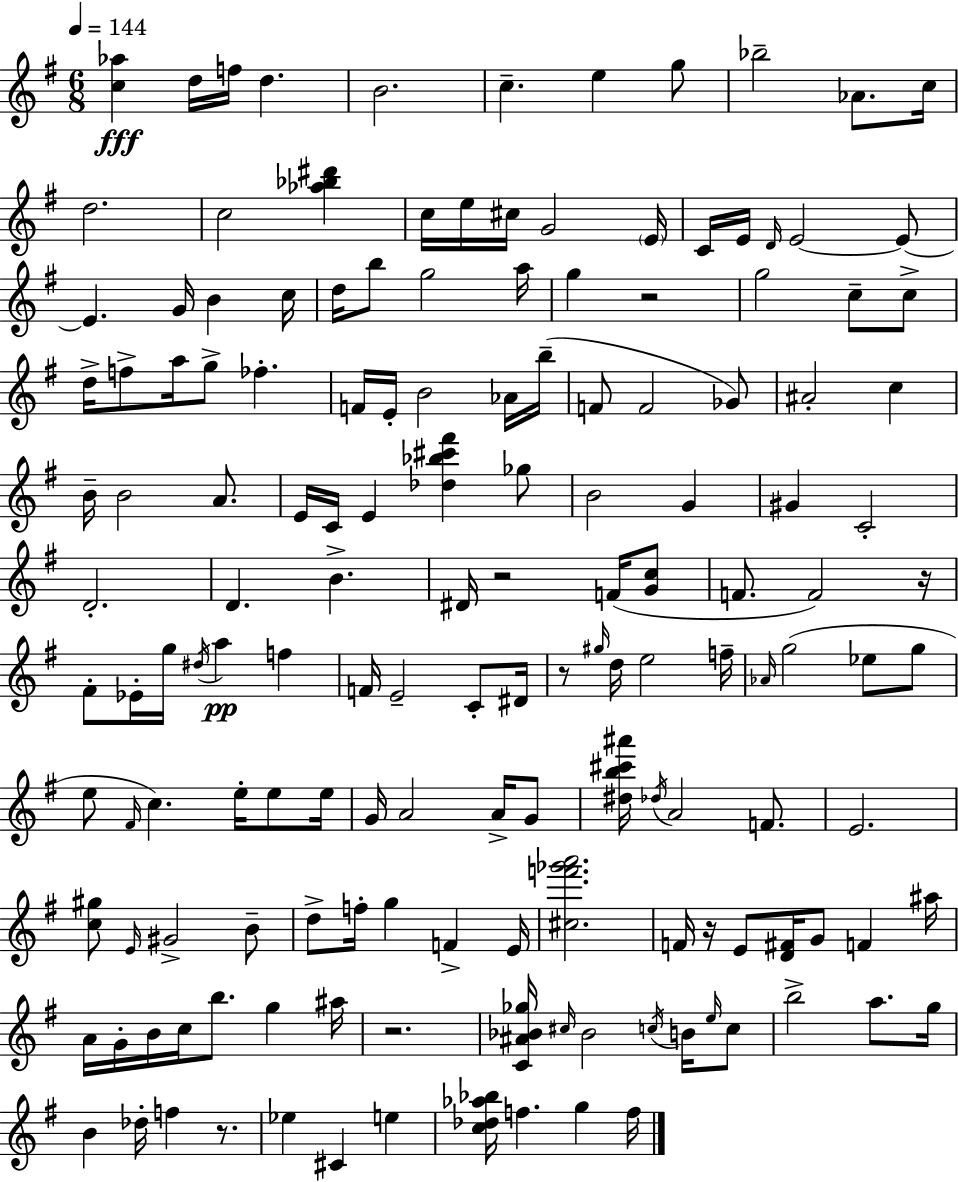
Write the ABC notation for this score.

X:1
T:
M:6/8
L:1/8
Q:1/4=144
K:G
!fff![c_a]2 d/2 =f/2 d3 | B6 | !tenuto!c3 e2 g | !tenuto!_b4 _A3/2 c/2 |
d6 | c4 [_a_b^d']2 | c/2 e/2 ^c/2 G4 E/2 | C/2 E/2 {D/2} E4- E- |
E3 G/2 B2 c/2 | d/2 b g4 a/2 | g2 z4 | g4 !tenuto!c !accent!c |
!accent!d/2 !accent!=f a/2 !accent!g ._f3 | =F/2 .E/2 B4 _A/2 (!tenuto!b/2 | =F =F4 _G) | .^A4 c2 |
!tenuto!B/2 B4 A3/2 | E/2 C/2 E2 [_d_b^c'f']2 _g | B4 G2 | ^G2 .C4 |
.D6 | D3 !accent!B3 | ^D/2 z4 (=F/2 [Gc] | =F3/2 =F4) z/2 |
.F ._E/2 g/2 {/^d/2} !pp!a2 =f2 | =F/2 !tenuto!E4 .C ^D/2 | z {^g/2} d/2 e4 !tenuto!=f/2 | {_A/2} (g4 _e g |
e {F/2} c3) .e/2 e e/2 | G/2 A4 !accent!A/2 G | [^db^c'^a']/2 {/_d/2} =A4 =F3/2 | E6 |
[c^g] {E/2} !accent!^G4 !tenuto!B | !accent!d .=f/2 g2 !accent!=F2 E/2 | [^c=f'_g'a']6 | =F/2 z/2 E [D^F]/2 G =F2 ^a/2 |
A/2 .G/2 B/2 c/2 b3/2 g2 ^a/2 | z6 | [C^A_B_g]/2 {^c/2} _B4 {/=c/2} =B/2 {e/2} =c | !accent!b4 a3/2 g/2 |
B2 ._d/2 =f2 z3/2 | _e2 ^C2 =e2 | [c_d_a_b]/2 =f3 g2 =f/2 |]